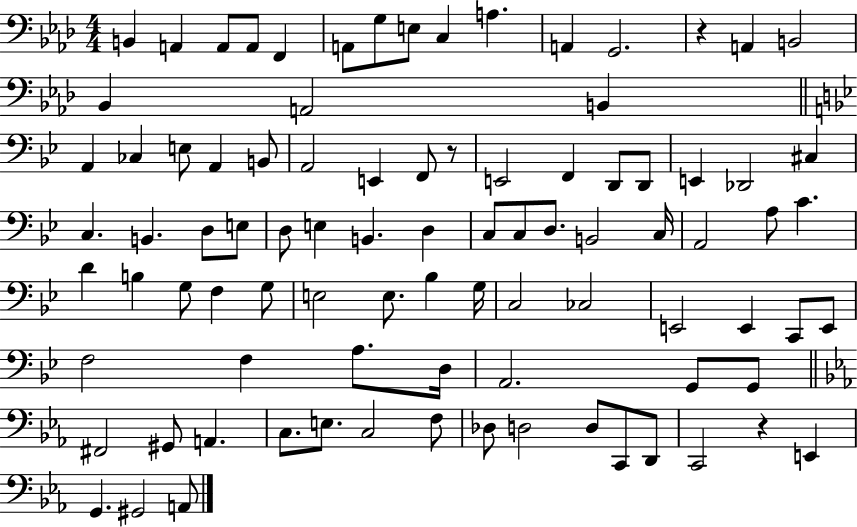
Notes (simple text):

B2/q A2/q A2/e A2/e F2/q A2/e G3/e E3/e C3/q A3/q. A2/q G2/h. R/q A2/q B2/h Bb2/q A2/h B2/q A2/q Cb3/q E3/e A2/q B2/e A2/h E2/q F2/e R/e E2/h F2/q D2/e D2/e E2/q Db2/h C#3/q C3/q. B2/q. D3/e E3/e D3/e E3/q B2/q. D3/q C3/e C3/e D3/e. B2/h C3/s A2/h A3/e C4/q. D4/q B3/q G3/e F3/q G3/e E3/h E3/e. Bb3/q G3/s C3/h Cb3/h E2/h E2/q C2/e E2/e F3/h F3/q A3/e. D3/s A2/h. G2/e G2/e F#2/h G#2/e A2/q. C3/e. E3/e. C3/h F3/e Db3/e D3/h D3/e C2/e D2/e C2/h R/q E2/q G2/q. G#2/h A2/e